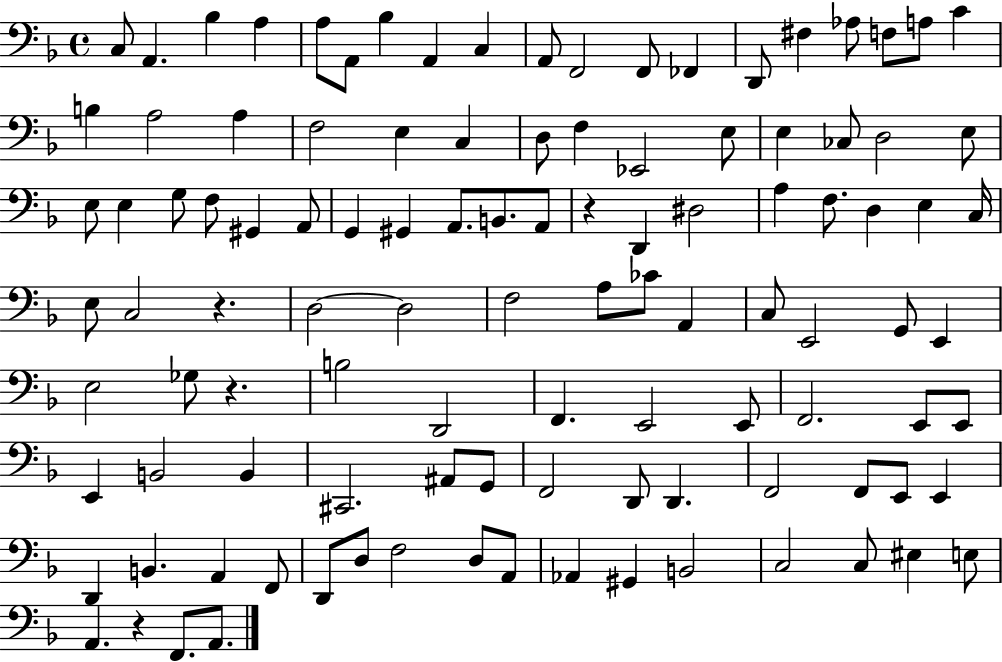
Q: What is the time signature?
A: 4/4